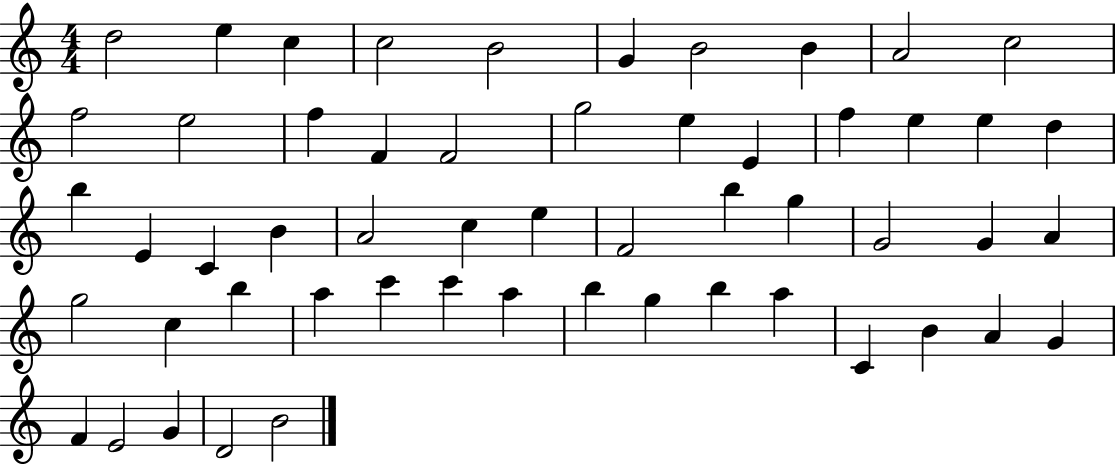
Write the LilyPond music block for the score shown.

{
  \clef treble
  \numericTimeSignature
  \time 4/4
  \key c \major
  d''2 e''4 c''4 | c''2 b'2 | g'4 b'2 b'4 | a'2 c''2 | \break f''2 e''2 | f''4 f'4 f'2 | g''2 e''4 e'4 | f''4 e''4 e''4 d''4 | \break b''4 e'4 c'4 b'4 | a'2 c''4 e''4 | f'2 b''4 g''4 | g'2 g'4 a'4 | \break g''2 c''4 b''4 | a''4 c'''4 c'''4 a''4 | b''4 g''4 b''4 a''4 | c'4 b'4 a'4 g'4 | \break f'4 e'2 g'4 | d'2 b'2 | \bar "|."
}